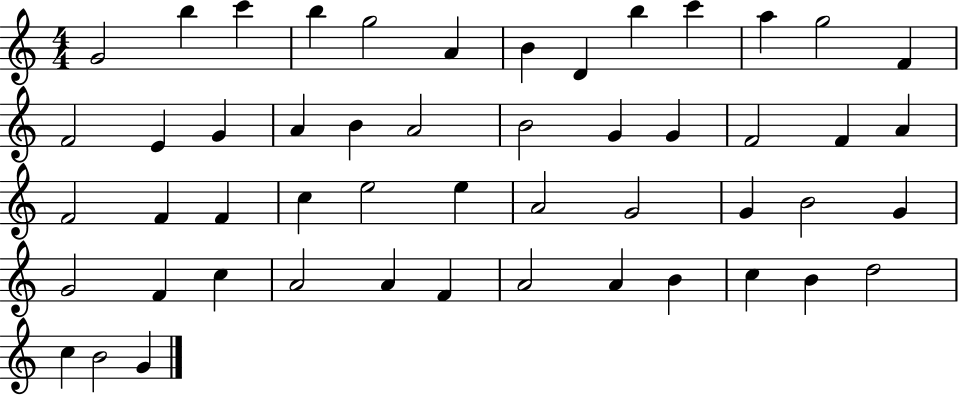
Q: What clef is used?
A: treble